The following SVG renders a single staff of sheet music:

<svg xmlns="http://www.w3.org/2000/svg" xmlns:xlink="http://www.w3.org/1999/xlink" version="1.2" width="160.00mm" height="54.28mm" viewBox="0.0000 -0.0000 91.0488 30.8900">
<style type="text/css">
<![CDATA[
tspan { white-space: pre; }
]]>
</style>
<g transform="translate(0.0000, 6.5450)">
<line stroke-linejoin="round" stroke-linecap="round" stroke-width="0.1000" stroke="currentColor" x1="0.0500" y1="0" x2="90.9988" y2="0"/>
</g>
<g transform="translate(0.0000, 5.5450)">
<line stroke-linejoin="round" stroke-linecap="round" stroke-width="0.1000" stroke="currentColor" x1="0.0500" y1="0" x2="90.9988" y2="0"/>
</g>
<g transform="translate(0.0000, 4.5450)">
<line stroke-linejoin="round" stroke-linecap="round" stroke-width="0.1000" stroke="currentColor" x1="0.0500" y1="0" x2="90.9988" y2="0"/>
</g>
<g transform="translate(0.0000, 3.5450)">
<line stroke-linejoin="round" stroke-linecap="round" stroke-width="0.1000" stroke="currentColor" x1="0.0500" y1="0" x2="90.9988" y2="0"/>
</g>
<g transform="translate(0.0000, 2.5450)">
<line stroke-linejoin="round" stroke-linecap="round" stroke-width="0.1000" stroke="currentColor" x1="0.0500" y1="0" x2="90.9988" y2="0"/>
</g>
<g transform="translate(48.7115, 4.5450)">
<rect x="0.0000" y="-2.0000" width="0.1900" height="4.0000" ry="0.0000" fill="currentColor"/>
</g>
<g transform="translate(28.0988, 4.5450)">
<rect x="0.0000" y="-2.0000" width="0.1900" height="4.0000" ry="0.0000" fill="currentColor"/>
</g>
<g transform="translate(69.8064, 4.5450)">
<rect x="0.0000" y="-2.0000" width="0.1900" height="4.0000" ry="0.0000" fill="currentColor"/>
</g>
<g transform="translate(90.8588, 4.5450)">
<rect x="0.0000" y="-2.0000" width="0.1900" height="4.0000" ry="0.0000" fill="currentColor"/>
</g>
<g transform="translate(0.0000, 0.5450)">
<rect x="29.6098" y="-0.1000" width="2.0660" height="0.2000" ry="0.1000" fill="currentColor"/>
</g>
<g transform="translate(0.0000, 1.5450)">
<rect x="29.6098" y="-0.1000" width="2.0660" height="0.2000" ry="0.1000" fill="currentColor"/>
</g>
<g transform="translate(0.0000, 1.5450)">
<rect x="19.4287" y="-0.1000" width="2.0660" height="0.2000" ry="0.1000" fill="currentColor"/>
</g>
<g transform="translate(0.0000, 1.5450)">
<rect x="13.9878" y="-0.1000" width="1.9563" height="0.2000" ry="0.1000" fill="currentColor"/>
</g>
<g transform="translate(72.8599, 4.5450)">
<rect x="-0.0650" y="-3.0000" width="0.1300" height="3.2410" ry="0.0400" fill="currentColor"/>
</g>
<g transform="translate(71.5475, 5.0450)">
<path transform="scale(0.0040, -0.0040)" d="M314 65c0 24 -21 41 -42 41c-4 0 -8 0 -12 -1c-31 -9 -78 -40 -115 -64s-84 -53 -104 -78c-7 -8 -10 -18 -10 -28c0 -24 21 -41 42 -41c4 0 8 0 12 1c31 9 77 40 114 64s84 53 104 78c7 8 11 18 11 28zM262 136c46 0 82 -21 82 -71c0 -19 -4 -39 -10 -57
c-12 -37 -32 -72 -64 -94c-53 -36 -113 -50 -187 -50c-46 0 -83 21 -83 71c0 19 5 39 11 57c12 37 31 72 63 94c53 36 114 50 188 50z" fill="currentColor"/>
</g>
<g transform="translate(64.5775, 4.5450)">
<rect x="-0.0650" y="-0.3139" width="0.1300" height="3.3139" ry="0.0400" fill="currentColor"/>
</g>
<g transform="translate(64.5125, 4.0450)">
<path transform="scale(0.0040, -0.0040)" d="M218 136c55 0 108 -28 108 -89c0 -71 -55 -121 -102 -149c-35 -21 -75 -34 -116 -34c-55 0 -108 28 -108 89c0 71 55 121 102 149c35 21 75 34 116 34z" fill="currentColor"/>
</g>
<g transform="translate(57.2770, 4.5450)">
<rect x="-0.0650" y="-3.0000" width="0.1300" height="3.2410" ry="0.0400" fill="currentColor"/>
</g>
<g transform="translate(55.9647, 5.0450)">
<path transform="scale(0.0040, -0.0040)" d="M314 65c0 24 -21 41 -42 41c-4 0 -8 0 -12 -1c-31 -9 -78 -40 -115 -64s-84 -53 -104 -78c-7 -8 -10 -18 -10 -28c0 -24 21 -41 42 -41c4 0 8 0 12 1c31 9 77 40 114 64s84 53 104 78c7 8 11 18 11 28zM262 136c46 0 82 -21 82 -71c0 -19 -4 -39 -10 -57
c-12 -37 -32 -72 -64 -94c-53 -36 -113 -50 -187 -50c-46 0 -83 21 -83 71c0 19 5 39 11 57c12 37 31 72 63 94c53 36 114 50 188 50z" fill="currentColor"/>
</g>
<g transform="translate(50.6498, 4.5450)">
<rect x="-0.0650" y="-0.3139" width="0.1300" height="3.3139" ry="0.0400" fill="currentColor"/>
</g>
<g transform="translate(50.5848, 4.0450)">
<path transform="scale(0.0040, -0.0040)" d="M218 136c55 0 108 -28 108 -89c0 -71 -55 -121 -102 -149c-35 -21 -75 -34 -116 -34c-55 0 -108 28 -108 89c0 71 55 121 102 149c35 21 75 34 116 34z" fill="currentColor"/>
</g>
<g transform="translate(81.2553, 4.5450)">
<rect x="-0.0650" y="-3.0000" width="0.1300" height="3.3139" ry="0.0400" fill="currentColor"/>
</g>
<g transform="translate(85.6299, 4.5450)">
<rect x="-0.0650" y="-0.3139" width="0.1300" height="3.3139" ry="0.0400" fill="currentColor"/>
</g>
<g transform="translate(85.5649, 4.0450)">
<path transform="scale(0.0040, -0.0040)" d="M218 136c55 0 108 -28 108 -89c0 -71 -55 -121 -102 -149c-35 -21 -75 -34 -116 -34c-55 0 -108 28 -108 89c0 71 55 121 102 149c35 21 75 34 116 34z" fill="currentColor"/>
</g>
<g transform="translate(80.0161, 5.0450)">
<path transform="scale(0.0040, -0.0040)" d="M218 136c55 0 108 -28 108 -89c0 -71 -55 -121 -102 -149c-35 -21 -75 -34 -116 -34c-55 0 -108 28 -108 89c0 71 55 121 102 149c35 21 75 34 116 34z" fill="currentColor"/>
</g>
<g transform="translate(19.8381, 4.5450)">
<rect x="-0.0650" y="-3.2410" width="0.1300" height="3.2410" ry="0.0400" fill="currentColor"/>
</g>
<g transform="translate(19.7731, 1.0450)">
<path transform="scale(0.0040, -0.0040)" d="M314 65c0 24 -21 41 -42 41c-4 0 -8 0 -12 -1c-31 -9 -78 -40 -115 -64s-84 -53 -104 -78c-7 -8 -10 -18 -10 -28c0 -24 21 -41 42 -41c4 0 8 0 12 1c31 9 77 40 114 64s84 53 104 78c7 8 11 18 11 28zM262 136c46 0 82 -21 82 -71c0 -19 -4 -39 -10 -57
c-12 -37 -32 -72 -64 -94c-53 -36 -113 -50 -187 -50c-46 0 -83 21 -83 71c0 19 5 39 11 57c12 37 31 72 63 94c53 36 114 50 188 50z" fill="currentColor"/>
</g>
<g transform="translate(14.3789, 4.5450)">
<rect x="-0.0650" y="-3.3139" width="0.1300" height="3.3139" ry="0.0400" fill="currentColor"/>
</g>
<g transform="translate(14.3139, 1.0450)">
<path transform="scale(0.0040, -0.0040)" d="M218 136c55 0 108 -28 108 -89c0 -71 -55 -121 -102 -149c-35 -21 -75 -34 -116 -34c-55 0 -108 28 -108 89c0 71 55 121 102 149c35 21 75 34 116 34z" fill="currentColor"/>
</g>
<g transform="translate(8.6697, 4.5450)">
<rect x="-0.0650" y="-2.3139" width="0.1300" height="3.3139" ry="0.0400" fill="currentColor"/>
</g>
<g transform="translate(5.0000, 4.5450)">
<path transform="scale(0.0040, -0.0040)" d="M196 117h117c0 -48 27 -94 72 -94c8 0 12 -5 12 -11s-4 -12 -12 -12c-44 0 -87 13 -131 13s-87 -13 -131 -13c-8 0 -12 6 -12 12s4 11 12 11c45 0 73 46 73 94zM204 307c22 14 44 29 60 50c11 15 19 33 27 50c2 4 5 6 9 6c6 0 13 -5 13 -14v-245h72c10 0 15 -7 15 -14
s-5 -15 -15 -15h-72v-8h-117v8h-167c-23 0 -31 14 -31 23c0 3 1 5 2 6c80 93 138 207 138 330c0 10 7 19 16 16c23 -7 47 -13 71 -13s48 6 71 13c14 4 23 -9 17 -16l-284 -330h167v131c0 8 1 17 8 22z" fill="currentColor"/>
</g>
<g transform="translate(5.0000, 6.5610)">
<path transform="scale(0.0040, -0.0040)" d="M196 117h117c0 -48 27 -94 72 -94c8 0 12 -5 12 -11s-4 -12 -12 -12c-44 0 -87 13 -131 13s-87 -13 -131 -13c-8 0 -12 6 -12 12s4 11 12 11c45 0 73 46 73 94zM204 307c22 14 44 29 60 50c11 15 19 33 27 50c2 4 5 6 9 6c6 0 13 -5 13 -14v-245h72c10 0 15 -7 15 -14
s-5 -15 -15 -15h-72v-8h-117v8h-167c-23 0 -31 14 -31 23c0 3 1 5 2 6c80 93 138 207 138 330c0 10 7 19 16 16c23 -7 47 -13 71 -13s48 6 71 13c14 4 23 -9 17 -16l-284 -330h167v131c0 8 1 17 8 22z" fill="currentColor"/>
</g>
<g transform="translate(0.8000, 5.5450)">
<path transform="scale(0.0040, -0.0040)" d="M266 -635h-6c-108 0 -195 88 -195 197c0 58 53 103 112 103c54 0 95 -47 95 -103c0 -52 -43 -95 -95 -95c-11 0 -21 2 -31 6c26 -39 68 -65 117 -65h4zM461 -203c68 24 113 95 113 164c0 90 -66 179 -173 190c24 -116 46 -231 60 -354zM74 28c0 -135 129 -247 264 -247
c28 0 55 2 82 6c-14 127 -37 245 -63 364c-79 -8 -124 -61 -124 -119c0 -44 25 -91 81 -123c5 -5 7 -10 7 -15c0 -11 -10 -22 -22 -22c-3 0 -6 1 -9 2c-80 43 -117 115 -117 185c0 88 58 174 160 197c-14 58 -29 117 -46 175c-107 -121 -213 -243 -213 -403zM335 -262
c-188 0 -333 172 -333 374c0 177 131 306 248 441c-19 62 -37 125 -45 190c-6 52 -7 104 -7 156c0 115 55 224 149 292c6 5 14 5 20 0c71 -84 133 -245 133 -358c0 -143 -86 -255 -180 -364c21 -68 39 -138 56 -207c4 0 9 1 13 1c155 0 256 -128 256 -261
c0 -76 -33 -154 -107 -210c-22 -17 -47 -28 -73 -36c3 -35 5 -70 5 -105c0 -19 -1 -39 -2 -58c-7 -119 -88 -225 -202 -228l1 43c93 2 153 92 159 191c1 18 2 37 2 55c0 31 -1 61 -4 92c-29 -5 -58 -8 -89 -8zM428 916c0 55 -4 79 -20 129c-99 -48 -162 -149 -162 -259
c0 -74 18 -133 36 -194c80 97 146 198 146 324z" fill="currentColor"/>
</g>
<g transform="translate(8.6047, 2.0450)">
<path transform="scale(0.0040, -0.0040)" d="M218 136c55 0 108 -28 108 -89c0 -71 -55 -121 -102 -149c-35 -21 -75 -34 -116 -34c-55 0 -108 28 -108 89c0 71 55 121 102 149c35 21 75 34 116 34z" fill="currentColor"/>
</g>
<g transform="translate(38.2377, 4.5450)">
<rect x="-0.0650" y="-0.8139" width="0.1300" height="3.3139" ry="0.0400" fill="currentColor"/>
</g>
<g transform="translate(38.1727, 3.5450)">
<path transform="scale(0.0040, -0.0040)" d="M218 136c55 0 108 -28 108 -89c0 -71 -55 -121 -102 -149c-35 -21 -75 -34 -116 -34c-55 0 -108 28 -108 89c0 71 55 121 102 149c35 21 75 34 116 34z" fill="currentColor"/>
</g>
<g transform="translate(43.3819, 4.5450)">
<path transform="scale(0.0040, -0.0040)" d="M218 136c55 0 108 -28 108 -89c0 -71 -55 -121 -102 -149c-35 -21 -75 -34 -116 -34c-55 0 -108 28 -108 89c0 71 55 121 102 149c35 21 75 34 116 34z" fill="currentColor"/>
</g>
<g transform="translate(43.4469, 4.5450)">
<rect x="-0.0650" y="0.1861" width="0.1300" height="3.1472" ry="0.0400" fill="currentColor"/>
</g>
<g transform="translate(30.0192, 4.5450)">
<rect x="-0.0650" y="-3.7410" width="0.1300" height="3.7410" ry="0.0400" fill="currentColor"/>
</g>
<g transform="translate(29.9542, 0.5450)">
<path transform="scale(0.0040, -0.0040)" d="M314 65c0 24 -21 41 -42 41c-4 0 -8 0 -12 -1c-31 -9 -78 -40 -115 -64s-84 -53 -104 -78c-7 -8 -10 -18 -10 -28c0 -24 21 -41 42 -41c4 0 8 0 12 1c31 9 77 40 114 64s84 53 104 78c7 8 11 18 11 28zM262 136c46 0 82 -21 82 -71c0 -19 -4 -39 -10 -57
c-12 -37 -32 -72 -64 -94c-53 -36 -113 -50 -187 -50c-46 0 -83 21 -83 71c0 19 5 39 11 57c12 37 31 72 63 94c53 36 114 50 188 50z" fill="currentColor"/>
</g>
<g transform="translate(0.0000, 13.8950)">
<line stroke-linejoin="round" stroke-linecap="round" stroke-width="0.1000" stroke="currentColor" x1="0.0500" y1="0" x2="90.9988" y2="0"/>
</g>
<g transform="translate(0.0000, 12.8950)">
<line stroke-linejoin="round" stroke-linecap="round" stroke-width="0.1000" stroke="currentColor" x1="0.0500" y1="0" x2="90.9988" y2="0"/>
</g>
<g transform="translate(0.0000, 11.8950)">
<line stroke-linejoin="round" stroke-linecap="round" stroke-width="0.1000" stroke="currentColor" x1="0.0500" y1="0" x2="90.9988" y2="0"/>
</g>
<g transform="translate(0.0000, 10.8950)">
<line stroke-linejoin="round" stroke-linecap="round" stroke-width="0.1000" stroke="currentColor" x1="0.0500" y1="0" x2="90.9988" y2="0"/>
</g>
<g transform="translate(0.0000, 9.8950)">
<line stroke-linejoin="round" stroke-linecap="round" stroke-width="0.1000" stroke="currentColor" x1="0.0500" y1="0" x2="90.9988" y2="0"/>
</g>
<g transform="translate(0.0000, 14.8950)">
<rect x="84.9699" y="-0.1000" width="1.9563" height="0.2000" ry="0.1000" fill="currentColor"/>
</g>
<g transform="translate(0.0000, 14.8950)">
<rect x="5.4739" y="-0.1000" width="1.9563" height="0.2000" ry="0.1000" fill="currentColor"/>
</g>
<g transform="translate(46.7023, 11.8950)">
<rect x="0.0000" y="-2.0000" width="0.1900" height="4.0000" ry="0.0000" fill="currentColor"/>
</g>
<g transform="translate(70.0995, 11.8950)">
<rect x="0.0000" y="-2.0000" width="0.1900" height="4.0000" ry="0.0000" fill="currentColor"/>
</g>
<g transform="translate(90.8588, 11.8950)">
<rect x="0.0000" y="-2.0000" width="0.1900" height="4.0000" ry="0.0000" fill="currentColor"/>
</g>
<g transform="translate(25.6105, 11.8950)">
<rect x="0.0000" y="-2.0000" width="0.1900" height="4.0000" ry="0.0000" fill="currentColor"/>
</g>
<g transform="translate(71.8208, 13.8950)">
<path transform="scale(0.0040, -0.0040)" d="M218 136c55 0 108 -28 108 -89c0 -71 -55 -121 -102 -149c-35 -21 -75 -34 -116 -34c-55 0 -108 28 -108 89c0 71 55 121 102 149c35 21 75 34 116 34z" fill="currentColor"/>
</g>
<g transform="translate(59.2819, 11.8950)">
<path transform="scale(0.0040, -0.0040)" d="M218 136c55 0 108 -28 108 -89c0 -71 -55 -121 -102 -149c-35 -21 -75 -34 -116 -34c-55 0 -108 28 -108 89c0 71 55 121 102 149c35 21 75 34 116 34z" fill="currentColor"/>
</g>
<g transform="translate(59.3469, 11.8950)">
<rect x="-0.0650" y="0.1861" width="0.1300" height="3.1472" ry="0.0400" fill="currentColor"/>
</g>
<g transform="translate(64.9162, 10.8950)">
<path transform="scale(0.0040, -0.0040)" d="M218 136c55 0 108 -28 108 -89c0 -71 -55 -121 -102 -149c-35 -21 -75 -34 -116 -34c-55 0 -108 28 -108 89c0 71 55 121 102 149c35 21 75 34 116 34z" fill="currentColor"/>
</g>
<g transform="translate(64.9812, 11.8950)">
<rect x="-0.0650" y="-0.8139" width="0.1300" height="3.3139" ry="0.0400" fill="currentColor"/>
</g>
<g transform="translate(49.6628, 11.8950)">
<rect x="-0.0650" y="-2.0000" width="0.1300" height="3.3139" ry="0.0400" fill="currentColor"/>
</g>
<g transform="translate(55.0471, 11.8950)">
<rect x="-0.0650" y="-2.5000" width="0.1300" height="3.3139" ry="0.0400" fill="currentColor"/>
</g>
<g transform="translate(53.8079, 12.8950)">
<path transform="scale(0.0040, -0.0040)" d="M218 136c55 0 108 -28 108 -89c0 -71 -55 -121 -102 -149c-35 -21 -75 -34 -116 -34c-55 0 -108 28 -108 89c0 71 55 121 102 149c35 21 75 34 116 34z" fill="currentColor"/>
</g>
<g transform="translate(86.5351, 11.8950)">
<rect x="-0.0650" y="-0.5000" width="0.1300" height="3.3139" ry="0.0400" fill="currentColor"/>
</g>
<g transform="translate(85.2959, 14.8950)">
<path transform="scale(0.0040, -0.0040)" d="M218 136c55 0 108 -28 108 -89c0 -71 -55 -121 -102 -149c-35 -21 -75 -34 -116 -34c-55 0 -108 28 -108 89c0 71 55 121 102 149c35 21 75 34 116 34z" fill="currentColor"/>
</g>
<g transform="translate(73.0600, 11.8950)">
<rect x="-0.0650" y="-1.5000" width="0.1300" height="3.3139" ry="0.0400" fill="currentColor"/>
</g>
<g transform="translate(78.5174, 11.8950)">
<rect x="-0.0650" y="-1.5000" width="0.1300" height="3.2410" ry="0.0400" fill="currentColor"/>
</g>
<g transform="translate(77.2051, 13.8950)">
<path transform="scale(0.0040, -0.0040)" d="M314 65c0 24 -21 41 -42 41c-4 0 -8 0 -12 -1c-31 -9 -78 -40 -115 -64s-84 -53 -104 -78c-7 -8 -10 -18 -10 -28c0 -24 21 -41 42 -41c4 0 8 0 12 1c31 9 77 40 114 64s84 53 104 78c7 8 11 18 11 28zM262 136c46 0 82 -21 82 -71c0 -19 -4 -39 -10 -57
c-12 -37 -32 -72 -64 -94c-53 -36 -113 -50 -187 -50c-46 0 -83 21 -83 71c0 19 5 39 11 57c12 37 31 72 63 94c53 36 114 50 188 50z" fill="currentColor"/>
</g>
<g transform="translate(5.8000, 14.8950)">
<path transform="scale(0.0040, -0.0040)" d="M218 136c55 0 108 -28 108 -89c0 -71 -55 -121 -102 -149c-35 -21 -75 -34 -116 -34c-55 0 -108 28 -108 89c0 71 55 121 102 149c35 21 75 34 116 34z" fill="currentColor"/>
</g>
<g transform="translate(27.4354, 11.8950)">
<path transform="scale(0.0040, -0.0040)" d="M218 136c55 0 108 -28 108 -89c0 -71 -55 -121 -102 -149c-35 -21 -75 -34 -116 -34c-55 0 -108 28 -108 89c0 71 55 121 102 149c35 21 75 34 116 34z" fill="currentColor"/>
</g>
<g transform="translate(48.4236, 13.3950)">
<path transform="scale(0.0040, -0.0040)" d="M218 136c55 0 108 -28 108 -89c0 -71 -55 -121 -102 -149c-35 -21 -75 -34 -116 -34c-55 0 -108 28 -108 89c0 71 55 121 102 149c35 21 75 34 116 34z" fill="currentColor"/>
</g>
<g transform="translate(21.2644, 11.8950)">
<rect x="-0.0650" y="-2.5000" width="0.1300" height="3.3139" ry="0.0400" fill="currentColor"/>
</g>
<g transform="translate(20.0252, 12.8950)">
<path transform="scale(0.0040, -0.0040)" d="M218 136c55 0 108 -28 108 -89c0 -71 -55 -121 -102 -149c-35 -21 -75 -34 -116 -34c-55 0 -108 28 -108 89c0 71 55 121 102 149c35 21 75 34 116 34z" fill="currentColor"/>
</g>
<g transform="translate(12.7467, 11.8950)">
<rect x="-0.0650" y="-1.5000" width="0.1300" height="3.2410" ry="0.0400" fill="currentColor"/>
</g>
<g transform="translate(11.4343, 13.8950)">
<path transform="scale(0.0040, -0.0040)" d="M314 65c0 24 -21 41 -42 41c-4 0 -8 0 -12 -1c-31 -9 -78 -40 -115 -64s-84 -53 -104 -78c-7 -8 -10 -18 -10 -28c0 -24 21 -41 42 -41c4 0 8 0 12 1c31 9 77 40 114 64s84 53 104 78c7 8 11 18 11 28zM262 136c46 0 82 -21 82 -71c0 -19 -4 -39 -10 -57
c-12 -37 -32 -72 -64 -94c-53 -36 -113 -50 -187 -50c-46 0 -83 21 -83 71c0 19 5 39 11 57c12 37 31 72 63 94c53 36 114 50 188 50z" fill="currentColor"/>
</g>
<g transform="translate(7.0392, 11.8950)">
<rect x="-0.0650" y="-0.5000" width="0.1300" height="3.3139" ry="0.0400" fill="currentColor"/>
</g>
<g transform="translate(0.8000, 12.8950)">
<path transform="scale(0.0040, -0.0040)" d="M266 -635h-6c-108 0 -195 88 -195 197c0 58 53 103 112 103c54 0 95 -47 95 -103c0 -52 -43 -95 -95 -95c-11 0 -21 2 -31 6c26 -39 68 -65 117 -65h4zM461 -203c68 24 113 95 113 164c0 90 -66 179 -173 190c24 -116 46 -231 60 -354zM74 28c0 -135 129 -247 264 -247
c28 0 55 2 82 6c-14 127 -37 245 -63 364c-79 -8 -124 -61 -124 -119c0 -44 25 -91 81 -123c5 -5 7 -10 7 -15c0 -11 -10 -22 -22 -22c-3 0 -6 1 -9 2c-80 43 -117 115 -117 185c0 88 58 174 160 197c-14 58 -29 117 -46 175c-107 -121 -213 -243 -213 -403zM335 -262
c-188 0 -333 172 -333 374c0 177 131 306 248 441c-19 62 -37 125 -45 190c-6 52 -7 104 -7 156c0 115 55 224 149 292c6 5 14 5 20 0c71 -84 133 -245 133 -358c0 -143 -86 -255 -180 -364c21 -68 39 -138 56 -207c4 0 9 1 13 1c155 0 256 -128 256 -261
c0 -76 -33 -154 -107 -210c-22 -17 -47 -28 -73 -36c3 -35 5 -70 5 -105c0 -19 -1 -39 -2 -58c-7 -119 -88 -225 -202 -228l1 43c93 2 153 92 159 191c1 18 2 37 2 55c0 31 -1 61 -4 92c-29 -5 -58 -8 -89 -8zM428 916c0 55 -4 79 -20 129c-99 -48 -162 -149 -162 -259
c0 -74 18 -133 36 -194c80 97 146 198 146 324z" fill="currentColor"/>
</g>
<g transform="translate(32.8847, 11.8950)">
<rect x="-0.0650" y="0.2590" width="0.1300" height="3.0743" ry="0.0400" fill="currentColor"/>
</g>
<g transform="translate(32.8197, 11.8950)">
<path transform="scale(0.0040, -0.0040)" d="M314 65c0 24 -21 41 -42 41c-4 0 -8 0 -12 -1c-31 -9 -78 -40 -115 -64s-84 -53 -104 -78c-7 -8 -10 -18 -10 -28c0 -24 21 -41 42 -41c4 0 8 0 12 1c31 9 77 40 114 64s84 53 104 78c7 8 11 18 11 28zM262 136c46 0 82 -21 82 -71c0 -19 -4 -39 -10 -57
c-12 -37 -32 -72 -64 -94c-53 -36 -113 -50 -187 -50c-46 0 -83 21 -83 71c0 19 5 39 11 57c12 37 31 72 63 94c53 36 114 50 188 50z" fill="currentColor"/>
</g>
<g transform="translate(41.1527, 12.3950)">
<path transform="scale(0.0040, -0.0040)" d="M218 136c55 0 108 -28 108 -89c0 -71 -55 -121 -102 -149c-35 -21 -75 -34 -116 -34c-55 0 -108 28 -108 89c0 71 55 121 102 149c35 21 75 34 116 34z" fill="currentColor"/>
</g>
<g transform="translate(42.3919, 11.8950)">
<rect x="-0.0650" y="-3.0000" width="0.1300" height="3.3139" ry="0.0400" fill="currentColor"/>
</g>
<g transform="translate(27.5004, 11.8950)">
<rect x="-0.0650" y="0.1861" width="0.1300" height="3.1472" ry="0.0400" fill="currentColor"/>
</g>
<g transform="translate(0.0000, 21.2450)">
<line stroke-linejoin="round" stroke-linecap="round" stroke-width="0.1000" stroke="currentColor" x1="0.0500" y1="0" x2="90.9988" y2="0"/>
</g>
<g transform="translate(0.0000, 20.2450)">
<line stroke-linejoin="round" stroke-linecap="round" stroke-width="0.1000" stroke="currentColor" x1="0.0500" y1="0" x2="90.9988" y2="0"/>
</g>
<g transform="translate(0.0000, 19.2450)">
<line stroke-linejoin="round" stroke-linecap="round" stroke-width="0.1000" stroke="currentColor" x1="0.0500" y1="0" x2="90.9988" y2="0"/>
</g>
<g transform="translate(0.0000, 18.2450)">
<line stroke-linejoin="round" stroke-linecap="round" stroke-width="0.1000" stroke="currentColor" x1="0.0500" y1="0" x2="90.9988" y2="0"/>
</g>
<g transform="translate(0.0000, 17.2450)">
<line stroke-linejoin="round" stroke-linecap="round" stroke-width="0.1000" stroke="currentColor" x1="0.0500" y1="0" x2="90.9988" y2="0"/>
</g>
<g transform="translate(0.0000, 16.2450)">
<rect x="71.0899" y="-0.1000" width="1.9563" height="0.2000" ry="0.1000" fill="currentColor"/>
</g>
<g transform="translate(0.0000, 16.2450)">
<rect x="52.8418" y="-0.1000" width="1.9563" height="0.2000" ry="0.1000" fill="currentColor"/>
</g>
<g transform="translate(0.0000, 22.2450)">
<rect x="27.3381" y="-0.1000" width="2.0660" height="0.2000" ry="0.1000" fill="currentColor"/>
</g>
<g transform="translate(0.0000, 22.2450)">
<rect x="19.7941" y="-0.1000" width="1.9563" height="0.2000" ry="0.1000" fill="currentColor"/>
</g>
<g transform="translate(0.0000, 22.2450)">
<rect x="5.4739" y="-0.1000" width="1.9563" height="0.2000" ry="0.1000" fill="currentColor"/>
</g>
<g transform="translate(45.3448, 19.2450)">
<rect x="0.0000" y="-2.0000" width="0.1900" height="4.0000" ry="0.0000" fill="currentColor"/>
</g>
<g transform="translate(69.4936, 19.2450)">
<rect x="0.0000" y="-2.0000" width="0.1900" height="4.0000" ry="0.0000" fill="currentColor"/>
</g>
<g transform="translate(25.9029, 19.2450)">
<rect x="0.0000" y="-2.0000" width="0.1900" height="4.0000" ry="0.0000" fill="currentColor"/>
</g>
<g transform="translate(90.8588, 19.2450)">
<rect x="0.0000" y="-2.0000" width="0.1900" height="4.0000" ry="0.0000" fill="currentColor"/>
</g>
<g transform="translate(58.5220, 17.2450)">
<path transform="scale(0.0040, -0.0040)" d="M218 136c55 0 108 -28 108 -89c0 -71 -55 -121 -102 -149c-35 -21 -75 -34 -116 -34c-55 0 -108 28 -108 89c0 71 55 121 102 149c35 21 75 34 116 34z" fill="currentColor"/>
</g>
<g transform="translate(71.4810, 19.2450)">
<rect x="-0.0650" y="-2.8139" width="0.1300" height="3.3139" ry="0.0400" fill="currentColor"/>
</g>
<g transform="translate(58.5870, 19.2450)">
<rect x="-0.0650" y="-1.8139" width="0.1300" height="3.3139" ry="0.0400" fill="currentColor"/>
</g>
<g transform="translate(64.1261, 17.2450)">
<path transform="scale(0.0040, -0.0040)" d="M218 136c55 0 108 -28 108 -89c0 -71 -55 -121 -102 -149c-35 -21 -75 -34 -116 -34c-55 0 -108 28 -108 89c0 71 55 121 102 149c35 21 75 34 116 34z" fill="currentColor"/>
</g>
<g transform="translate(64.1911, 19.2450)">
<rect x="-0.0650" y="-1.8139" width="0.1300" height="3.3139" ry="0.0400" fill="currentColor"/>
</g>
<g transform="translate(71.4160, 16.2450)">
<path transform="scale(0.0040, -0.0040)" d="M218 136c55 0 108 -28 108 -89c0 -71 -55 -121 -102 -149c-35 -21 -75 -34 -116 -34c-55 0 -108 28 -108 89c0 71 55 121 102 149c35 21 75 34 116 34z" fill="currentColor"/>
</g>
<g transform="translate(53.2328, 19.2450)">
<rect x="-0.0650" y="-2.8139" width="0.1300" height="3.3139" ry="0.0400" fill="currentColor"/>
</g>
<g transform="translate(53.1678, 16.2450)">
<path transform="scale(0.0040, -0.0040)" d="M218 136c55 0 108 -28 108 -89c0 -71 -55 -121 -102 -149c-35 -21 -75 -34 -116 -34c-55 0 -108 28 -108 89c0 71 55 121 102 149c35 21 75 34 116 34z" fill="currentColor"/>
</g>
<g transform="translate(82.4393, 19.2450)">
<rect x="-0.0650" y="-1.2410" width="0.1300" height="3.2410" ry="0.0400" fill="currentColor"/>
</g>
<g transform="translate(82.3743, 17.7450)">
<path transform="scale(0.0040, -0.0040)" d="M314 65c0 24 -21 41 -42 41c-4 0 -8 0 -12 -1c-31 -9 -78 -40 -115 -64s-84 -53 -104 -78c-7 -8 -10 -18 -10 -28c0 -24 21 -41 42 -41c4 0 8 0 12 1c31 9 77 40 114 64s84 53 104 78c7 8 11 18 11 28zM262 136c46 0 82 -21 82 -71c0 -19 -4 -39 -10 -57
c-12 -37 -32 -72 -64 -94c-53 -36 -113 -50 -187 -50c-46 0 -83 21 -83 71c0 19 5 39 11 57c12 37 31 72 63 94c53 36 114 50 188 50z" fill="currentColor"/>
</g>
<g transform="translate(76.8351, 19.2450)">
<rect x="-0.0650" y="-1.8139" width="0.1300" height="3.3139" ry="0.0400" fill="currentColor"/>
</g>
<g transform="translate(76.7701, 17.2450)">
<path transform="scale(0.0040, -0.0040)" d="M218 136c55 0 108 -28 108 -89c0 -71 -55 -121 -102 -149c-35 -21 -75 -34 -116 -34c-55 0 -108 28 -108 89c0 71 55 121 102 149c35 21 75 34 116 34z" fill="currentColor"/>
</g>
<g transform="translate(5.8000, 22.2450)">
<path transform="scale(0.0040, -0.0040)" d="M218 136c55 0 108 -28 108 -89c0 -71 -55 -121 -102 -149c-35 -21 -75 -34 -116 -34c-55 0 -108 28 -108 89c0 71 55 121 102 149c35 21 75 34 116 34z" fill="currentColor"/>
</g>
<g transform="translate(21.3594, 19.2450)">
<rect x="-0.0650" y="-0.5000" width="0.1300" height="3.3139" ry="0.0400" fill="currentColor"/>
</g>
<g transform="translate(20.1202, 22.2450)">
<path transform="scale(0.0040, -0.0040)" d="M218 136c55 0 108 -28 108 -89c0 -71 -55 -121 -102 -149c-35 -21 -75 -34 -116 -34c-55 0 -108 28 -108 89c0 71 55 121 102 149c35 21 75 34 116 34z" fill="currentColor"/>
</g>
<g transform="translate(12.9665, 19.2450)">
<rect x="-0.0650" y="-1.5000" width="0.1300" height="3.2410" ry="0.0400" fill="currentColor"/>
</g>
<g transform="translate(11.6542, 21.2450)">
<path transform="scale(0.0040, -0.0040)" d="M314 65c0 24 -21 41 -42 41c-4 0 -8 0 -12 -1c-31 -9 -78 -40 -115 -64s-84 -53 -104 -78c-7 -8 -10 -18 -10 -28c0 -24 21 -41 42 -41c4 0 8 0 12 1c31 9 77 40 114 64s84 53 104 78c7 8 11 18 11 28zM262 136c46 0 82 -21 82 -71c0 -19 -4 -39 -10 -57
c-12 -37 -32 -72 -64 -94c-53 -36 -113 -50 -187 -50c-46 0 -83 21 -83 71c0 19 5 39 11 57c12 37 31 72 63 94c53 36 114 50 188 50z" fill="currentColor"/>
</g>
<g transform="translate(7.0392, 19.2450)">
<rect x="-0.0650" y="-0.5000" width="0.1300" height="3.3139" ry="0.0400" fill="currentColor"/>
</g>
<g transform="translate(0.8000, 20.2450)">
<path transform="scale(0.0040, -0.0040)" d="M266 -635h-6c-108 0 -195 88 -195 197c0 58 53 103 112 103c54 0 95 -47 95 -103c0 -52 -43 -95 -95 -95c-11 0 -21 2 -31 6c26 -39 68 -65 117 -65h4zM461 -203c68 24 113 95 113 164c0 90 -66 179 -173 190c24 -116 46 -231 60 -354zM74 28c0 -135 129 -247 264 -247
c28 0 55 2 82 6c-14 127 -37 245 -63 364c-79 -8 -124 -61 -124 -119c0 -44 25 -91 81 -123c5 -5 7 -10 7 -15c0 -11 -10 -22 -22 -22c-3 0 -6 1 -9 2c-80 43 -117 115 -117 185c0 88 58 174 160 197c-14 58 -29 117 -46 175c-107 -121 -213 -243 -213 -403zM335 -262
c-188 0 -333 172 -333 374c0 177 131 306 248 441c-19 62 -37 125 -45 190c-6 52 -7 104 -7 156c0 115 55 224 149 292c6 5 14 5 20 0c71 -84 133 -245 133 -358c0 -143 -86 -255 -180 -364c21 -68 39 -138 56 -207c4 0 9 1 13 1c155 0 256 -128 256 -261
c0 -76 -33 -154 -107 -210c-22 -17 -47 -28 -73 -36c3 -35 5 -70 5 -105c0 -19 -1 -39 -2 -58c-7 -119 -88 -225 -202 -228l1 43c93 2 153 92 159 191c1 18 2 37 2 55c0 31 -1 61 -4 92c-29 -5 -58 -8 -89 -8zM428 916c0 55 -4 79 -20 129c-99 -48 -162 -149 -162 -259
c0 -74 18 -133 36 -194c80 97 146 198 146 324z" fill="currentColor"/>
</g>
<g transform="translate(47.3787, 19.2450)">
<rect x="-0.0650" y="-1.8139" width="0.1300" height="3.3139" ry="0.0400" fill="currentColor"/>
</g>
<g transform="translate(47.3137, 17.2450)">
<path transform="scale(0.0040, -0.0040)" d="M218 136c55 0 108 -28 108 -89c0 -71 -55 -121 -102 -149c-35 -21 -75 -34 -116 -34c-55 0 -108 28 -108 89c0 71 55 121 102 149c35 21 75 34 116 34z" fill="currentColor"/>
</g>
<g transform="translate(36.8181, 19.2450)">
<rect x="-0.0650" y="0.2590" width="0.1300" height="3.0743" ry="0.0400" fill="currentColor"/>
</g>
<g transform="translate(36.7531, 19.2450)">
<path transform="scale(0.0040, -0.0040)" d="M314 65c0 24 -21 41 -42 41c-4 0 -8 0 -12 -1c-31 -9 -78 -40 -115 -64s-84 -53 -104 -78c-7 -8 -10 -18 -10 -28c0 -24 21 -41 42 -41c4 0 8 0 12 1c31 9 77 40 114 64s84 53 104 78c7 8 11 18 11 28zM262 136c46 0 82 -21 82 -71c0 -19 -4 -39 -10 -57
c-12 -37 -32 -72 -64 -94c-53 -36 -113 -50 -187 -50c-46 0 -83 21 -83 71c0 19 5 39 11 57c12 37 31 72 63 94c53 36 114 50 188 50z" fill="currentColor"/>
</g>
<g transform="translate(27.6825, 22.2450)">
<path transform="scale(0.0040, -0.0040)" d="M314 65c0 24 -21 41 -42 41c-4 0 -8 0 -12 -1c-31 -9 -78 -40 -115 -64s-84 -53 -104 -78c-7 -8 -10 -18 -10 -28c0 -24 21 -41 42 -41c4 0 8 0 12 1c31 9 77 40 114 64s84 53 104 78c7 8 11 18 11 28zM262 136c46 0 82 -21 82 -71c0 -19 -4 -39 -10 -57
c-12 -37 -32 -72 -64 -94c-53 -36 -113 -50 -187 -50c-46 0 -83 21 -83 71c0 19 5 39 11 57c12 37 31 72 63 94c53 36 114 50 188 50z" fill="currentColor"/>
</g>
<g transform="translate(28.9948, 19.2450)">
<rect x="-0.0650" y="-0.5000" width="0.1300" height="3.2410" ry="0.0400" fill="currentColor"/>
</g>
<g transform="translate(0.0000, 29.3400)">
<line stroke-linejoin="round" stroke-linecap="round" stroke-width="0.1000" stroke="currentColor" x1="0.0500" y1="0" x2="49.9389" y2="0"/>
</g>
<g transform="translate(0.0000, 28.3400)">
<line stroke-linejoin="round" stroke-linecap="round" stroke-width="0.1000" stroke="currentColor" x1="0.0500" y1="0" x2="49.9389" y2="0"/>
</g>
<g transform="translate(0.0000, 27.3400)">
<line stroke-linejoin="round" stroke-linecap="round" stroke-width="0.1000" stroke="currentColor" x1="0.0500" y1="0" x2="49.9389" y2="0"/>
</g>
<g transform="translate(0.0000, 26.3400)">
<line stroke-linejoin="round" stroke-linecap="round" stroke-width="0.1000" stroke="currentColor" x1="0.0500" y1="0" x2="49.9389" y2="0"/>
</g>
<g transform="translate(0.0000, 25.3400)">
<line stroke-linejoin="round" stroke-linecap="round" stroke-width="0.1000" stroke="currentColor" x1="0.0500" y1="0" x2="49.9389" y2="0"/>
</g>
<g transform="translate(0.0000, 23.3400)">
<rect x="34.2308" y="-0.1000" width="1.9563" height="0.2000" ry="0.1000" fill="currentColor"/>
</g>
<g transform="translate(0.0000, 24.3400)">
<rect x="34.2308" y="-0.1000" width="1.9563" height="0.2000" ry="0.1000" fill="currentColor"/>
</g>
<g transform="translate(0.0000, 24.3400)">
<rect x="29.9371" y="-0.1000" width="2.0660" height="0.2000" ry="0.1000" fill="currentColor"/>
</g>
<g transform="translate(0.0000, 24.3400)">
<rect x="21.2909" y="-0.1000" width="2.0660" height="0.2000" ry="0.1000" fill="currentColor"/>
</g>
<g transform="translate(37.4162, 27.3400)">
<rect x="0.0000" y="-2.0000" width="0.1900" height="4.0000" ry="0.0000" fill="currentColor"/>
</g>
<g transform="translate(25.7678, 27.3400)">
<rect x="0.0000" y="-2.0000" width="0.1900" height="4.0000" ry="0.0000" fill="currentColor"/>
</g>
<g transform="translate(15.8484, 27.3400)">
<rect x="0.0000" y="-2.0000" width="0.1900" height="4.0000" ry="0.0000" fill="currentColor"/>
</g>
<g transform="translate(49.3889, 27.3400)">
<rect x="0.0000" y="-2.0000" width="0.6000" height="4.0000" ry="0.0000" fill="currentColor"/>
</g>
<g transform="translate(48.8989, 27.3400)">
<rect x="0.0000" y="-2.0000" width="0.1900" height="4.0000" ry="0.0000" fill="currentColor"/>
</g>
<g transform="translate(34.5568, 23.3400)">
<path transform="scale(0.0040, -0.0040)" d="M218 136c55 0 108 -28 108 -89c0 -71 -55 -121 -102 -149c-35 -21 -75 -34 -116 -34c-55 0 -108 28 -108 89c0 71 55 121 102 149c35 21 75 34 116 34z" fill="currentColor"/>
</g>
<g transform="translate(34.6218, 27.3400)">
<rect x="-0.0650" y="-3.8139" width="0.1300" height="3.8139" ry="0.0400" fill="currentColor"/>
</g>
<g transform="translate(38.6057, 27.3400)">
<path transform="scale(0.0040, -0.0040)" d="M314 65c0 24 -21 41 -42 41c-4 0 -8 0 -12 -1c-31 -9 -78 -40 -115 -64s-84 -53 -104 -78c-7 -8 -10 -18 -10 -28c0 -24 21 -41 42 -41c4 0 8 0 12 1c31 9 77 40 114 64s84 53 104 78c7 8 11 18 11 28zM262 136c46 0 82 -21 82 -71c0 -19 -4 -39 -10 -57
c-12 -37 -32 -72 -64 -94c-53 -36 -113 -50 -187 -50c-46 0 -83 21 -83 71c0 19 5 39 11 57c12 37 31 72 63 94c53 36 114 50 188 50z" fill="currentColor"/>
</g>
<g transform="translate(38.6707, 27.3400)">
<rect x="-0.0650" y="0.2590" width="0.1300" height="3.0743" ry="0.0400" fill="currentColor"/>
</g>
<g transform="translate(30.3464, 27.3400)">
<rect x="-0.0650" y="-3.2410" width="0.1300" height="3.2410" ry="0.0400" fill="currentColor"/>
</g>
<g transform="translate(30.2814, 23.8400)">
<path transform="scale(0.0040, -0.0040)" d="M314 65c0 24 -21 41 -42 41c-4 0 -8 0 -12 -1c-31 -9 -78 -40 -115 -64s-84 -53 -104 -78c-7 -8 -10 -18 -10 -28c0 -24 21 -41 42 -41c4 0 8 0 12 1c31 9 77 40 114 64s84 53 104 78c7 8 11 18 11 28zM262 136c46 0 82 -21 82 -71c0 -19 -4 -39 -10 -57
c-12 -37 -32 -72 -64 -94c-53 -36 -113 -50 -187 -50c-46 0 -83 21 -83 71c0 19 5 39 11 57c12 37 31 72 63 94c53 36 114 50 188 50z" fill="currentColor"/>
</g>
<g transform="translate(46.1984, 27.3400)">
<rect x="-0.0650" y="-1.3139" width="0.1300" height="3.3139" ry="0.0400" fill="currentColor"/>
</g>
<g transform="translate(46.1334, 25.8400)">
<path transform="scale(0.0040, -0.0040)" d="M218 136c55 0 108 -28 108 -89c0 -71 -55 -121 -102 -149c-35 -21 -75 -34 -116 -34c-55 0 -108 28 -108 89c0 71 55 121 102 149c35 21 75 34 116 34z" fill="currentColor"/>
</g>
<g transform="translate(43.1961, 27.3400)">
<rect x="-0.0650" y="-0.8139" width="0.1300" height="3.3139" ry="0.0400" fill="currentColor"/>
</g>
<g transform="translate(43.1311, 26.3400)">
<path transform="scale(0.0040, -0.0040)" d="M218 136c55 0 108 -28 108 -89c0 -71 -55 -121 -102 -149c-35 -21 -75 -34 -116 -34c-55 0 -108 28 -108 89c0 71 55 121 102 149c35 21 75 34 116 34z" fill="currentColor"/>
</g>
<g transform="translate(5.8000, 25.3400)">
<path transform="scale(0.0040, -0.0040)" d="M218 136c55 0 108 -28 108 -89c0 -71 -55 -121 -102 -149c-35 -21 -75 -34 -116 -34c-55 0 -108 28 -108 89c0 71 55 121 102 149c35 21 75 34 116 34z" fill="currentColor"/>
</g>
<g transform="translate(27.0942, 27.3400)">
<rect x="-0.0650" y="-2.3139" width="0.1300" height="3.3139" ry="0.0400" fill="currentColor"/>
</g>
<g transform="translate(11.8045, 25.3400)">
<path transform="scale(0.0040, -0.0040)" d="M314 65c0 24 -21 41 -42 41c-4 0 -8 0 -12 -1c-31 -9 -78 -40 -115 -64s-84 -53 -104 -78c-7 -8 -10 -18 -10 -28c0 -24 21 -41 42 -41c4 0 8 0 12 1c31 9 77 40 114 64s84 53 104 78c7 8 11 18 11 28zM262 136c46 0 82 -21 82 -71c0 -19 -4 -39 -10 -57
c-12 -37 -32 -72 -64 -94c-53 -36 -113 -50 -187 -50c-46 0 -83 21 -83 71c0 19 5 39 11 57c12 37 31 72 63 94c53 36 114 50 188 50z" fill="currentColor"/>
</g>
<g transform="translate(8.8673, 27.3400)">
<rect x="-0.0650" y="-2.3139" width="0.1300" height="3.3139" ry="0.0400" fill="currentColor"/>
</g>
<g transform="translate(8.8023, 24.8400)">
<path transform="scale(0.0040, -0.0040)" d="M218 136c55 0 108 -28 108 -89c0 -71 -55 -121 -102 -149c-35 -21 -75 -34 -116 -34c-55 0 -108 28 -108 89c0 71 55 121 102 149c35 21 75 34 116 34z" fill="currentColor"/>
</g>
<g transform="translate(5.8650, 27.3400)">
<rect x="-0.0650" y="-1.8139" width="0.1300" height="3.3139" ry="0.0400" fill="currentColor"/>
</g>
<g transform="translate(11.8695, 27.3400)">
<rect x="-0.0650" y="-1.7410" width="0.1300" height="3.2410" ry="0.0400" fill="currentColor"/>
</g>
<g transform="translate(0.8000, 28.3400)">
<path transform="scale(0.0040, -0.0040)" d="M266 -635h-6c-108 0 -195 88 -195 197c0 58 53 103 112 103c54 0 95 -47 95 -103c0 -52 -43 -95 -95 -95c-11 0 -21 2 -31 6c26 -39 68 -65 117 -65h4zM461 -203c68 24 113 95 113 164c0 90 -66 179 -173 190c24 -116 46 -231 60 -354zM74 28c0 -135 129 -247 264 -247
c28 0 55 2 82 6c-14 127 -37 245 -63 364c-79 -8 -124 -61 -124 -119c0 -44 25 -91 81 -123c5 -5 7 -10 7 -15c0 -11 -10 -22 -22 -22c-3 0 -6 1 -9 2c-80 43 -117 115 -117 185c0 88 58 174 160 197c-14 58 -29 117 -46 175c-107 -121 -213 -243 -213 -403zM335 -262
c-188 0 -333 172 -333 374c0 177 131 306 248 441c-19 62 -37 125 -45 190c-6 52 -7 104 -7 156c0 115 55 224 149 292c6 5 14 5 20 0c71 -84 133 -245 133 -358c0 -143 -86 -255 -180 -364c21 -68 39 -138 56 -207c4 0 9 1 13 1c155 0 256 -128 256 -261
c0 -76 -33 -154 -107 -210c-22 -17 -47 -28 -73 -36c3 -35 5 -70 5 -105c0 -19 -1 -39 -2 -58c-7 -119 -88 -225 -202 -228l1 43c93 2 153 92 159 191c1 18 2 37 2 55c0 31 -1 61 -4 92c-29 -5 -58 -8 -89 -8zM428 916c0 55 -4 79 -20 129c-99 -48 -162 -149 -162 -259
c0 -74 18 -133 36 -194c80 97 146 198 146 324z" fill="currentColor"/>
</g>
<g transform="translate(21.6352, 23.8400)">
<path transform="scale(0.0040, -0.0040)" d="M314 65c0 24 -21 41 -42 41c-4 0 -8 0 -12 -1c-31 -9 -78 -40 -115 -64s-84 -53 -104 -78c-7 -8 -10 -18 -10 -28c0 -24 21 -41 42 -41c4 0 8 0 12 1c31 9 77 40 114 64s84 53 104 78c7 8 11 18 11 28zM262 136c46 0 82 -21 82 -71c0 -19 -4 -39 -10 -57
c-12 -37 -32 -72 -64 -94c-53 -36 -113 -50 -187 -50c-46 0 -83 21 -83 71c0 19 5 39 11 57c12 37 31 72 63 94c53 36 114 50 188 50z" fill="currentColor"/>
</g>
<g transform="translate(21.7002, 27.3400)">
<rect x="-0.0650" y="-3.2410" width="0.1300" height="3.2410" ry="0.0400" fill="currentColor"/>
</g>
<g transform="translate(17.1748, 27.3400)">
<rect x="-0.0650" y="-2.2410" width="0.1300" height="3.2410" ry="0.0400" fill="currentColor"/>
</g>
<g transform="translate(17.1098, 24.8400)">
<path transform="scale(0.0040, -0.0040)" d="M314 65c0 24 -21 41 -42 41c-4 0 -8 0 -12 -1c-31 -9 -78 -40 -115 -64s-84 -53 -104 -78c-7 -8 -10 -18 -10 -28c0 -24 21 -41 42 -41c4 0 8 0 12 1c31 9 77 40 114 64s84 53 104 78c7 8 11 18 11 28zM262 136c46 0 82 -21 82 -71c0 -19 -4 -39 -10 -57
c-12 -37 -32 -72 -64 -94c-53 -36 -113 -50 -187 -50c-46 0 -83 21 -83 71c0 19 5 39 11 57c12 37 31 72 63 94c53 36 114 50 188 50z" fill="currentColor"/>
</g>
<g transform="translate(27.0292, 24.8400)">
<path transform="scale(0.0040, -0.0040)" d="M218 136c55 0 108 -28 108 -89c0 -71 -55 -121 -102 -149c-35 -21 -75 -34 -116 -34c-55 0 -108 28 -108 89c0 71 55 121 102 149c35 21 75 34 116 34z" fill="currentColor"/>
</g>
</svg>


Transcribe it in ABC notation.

X:1
T:
M:4/4
L:1/8
K:C
g2 b2 b4 | c'4 d2 B2 | c2 A4 c2 | A4 A2 c2 |
C2 E4 G2 | B2 B4 A2 | F2 G2 B2 d2 | E2 E4 C2 |
C2 E4 C2 | C4 B4 | f2 a2 f2 f2 | a2 f2 e4 |
f2 g2 f4 | g4 b4 | g2 b4 c'2 | B4 d2 e2 |]